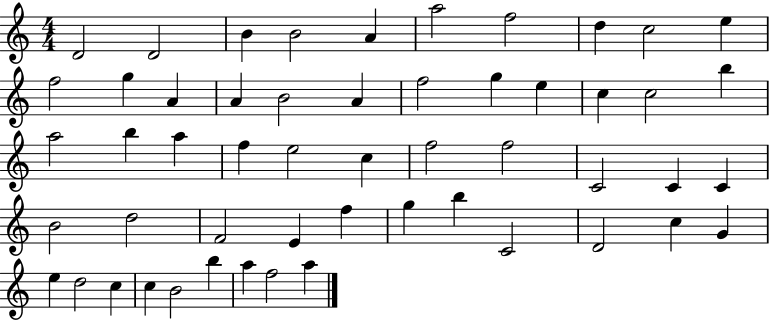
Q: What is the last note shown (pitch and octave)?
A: A5